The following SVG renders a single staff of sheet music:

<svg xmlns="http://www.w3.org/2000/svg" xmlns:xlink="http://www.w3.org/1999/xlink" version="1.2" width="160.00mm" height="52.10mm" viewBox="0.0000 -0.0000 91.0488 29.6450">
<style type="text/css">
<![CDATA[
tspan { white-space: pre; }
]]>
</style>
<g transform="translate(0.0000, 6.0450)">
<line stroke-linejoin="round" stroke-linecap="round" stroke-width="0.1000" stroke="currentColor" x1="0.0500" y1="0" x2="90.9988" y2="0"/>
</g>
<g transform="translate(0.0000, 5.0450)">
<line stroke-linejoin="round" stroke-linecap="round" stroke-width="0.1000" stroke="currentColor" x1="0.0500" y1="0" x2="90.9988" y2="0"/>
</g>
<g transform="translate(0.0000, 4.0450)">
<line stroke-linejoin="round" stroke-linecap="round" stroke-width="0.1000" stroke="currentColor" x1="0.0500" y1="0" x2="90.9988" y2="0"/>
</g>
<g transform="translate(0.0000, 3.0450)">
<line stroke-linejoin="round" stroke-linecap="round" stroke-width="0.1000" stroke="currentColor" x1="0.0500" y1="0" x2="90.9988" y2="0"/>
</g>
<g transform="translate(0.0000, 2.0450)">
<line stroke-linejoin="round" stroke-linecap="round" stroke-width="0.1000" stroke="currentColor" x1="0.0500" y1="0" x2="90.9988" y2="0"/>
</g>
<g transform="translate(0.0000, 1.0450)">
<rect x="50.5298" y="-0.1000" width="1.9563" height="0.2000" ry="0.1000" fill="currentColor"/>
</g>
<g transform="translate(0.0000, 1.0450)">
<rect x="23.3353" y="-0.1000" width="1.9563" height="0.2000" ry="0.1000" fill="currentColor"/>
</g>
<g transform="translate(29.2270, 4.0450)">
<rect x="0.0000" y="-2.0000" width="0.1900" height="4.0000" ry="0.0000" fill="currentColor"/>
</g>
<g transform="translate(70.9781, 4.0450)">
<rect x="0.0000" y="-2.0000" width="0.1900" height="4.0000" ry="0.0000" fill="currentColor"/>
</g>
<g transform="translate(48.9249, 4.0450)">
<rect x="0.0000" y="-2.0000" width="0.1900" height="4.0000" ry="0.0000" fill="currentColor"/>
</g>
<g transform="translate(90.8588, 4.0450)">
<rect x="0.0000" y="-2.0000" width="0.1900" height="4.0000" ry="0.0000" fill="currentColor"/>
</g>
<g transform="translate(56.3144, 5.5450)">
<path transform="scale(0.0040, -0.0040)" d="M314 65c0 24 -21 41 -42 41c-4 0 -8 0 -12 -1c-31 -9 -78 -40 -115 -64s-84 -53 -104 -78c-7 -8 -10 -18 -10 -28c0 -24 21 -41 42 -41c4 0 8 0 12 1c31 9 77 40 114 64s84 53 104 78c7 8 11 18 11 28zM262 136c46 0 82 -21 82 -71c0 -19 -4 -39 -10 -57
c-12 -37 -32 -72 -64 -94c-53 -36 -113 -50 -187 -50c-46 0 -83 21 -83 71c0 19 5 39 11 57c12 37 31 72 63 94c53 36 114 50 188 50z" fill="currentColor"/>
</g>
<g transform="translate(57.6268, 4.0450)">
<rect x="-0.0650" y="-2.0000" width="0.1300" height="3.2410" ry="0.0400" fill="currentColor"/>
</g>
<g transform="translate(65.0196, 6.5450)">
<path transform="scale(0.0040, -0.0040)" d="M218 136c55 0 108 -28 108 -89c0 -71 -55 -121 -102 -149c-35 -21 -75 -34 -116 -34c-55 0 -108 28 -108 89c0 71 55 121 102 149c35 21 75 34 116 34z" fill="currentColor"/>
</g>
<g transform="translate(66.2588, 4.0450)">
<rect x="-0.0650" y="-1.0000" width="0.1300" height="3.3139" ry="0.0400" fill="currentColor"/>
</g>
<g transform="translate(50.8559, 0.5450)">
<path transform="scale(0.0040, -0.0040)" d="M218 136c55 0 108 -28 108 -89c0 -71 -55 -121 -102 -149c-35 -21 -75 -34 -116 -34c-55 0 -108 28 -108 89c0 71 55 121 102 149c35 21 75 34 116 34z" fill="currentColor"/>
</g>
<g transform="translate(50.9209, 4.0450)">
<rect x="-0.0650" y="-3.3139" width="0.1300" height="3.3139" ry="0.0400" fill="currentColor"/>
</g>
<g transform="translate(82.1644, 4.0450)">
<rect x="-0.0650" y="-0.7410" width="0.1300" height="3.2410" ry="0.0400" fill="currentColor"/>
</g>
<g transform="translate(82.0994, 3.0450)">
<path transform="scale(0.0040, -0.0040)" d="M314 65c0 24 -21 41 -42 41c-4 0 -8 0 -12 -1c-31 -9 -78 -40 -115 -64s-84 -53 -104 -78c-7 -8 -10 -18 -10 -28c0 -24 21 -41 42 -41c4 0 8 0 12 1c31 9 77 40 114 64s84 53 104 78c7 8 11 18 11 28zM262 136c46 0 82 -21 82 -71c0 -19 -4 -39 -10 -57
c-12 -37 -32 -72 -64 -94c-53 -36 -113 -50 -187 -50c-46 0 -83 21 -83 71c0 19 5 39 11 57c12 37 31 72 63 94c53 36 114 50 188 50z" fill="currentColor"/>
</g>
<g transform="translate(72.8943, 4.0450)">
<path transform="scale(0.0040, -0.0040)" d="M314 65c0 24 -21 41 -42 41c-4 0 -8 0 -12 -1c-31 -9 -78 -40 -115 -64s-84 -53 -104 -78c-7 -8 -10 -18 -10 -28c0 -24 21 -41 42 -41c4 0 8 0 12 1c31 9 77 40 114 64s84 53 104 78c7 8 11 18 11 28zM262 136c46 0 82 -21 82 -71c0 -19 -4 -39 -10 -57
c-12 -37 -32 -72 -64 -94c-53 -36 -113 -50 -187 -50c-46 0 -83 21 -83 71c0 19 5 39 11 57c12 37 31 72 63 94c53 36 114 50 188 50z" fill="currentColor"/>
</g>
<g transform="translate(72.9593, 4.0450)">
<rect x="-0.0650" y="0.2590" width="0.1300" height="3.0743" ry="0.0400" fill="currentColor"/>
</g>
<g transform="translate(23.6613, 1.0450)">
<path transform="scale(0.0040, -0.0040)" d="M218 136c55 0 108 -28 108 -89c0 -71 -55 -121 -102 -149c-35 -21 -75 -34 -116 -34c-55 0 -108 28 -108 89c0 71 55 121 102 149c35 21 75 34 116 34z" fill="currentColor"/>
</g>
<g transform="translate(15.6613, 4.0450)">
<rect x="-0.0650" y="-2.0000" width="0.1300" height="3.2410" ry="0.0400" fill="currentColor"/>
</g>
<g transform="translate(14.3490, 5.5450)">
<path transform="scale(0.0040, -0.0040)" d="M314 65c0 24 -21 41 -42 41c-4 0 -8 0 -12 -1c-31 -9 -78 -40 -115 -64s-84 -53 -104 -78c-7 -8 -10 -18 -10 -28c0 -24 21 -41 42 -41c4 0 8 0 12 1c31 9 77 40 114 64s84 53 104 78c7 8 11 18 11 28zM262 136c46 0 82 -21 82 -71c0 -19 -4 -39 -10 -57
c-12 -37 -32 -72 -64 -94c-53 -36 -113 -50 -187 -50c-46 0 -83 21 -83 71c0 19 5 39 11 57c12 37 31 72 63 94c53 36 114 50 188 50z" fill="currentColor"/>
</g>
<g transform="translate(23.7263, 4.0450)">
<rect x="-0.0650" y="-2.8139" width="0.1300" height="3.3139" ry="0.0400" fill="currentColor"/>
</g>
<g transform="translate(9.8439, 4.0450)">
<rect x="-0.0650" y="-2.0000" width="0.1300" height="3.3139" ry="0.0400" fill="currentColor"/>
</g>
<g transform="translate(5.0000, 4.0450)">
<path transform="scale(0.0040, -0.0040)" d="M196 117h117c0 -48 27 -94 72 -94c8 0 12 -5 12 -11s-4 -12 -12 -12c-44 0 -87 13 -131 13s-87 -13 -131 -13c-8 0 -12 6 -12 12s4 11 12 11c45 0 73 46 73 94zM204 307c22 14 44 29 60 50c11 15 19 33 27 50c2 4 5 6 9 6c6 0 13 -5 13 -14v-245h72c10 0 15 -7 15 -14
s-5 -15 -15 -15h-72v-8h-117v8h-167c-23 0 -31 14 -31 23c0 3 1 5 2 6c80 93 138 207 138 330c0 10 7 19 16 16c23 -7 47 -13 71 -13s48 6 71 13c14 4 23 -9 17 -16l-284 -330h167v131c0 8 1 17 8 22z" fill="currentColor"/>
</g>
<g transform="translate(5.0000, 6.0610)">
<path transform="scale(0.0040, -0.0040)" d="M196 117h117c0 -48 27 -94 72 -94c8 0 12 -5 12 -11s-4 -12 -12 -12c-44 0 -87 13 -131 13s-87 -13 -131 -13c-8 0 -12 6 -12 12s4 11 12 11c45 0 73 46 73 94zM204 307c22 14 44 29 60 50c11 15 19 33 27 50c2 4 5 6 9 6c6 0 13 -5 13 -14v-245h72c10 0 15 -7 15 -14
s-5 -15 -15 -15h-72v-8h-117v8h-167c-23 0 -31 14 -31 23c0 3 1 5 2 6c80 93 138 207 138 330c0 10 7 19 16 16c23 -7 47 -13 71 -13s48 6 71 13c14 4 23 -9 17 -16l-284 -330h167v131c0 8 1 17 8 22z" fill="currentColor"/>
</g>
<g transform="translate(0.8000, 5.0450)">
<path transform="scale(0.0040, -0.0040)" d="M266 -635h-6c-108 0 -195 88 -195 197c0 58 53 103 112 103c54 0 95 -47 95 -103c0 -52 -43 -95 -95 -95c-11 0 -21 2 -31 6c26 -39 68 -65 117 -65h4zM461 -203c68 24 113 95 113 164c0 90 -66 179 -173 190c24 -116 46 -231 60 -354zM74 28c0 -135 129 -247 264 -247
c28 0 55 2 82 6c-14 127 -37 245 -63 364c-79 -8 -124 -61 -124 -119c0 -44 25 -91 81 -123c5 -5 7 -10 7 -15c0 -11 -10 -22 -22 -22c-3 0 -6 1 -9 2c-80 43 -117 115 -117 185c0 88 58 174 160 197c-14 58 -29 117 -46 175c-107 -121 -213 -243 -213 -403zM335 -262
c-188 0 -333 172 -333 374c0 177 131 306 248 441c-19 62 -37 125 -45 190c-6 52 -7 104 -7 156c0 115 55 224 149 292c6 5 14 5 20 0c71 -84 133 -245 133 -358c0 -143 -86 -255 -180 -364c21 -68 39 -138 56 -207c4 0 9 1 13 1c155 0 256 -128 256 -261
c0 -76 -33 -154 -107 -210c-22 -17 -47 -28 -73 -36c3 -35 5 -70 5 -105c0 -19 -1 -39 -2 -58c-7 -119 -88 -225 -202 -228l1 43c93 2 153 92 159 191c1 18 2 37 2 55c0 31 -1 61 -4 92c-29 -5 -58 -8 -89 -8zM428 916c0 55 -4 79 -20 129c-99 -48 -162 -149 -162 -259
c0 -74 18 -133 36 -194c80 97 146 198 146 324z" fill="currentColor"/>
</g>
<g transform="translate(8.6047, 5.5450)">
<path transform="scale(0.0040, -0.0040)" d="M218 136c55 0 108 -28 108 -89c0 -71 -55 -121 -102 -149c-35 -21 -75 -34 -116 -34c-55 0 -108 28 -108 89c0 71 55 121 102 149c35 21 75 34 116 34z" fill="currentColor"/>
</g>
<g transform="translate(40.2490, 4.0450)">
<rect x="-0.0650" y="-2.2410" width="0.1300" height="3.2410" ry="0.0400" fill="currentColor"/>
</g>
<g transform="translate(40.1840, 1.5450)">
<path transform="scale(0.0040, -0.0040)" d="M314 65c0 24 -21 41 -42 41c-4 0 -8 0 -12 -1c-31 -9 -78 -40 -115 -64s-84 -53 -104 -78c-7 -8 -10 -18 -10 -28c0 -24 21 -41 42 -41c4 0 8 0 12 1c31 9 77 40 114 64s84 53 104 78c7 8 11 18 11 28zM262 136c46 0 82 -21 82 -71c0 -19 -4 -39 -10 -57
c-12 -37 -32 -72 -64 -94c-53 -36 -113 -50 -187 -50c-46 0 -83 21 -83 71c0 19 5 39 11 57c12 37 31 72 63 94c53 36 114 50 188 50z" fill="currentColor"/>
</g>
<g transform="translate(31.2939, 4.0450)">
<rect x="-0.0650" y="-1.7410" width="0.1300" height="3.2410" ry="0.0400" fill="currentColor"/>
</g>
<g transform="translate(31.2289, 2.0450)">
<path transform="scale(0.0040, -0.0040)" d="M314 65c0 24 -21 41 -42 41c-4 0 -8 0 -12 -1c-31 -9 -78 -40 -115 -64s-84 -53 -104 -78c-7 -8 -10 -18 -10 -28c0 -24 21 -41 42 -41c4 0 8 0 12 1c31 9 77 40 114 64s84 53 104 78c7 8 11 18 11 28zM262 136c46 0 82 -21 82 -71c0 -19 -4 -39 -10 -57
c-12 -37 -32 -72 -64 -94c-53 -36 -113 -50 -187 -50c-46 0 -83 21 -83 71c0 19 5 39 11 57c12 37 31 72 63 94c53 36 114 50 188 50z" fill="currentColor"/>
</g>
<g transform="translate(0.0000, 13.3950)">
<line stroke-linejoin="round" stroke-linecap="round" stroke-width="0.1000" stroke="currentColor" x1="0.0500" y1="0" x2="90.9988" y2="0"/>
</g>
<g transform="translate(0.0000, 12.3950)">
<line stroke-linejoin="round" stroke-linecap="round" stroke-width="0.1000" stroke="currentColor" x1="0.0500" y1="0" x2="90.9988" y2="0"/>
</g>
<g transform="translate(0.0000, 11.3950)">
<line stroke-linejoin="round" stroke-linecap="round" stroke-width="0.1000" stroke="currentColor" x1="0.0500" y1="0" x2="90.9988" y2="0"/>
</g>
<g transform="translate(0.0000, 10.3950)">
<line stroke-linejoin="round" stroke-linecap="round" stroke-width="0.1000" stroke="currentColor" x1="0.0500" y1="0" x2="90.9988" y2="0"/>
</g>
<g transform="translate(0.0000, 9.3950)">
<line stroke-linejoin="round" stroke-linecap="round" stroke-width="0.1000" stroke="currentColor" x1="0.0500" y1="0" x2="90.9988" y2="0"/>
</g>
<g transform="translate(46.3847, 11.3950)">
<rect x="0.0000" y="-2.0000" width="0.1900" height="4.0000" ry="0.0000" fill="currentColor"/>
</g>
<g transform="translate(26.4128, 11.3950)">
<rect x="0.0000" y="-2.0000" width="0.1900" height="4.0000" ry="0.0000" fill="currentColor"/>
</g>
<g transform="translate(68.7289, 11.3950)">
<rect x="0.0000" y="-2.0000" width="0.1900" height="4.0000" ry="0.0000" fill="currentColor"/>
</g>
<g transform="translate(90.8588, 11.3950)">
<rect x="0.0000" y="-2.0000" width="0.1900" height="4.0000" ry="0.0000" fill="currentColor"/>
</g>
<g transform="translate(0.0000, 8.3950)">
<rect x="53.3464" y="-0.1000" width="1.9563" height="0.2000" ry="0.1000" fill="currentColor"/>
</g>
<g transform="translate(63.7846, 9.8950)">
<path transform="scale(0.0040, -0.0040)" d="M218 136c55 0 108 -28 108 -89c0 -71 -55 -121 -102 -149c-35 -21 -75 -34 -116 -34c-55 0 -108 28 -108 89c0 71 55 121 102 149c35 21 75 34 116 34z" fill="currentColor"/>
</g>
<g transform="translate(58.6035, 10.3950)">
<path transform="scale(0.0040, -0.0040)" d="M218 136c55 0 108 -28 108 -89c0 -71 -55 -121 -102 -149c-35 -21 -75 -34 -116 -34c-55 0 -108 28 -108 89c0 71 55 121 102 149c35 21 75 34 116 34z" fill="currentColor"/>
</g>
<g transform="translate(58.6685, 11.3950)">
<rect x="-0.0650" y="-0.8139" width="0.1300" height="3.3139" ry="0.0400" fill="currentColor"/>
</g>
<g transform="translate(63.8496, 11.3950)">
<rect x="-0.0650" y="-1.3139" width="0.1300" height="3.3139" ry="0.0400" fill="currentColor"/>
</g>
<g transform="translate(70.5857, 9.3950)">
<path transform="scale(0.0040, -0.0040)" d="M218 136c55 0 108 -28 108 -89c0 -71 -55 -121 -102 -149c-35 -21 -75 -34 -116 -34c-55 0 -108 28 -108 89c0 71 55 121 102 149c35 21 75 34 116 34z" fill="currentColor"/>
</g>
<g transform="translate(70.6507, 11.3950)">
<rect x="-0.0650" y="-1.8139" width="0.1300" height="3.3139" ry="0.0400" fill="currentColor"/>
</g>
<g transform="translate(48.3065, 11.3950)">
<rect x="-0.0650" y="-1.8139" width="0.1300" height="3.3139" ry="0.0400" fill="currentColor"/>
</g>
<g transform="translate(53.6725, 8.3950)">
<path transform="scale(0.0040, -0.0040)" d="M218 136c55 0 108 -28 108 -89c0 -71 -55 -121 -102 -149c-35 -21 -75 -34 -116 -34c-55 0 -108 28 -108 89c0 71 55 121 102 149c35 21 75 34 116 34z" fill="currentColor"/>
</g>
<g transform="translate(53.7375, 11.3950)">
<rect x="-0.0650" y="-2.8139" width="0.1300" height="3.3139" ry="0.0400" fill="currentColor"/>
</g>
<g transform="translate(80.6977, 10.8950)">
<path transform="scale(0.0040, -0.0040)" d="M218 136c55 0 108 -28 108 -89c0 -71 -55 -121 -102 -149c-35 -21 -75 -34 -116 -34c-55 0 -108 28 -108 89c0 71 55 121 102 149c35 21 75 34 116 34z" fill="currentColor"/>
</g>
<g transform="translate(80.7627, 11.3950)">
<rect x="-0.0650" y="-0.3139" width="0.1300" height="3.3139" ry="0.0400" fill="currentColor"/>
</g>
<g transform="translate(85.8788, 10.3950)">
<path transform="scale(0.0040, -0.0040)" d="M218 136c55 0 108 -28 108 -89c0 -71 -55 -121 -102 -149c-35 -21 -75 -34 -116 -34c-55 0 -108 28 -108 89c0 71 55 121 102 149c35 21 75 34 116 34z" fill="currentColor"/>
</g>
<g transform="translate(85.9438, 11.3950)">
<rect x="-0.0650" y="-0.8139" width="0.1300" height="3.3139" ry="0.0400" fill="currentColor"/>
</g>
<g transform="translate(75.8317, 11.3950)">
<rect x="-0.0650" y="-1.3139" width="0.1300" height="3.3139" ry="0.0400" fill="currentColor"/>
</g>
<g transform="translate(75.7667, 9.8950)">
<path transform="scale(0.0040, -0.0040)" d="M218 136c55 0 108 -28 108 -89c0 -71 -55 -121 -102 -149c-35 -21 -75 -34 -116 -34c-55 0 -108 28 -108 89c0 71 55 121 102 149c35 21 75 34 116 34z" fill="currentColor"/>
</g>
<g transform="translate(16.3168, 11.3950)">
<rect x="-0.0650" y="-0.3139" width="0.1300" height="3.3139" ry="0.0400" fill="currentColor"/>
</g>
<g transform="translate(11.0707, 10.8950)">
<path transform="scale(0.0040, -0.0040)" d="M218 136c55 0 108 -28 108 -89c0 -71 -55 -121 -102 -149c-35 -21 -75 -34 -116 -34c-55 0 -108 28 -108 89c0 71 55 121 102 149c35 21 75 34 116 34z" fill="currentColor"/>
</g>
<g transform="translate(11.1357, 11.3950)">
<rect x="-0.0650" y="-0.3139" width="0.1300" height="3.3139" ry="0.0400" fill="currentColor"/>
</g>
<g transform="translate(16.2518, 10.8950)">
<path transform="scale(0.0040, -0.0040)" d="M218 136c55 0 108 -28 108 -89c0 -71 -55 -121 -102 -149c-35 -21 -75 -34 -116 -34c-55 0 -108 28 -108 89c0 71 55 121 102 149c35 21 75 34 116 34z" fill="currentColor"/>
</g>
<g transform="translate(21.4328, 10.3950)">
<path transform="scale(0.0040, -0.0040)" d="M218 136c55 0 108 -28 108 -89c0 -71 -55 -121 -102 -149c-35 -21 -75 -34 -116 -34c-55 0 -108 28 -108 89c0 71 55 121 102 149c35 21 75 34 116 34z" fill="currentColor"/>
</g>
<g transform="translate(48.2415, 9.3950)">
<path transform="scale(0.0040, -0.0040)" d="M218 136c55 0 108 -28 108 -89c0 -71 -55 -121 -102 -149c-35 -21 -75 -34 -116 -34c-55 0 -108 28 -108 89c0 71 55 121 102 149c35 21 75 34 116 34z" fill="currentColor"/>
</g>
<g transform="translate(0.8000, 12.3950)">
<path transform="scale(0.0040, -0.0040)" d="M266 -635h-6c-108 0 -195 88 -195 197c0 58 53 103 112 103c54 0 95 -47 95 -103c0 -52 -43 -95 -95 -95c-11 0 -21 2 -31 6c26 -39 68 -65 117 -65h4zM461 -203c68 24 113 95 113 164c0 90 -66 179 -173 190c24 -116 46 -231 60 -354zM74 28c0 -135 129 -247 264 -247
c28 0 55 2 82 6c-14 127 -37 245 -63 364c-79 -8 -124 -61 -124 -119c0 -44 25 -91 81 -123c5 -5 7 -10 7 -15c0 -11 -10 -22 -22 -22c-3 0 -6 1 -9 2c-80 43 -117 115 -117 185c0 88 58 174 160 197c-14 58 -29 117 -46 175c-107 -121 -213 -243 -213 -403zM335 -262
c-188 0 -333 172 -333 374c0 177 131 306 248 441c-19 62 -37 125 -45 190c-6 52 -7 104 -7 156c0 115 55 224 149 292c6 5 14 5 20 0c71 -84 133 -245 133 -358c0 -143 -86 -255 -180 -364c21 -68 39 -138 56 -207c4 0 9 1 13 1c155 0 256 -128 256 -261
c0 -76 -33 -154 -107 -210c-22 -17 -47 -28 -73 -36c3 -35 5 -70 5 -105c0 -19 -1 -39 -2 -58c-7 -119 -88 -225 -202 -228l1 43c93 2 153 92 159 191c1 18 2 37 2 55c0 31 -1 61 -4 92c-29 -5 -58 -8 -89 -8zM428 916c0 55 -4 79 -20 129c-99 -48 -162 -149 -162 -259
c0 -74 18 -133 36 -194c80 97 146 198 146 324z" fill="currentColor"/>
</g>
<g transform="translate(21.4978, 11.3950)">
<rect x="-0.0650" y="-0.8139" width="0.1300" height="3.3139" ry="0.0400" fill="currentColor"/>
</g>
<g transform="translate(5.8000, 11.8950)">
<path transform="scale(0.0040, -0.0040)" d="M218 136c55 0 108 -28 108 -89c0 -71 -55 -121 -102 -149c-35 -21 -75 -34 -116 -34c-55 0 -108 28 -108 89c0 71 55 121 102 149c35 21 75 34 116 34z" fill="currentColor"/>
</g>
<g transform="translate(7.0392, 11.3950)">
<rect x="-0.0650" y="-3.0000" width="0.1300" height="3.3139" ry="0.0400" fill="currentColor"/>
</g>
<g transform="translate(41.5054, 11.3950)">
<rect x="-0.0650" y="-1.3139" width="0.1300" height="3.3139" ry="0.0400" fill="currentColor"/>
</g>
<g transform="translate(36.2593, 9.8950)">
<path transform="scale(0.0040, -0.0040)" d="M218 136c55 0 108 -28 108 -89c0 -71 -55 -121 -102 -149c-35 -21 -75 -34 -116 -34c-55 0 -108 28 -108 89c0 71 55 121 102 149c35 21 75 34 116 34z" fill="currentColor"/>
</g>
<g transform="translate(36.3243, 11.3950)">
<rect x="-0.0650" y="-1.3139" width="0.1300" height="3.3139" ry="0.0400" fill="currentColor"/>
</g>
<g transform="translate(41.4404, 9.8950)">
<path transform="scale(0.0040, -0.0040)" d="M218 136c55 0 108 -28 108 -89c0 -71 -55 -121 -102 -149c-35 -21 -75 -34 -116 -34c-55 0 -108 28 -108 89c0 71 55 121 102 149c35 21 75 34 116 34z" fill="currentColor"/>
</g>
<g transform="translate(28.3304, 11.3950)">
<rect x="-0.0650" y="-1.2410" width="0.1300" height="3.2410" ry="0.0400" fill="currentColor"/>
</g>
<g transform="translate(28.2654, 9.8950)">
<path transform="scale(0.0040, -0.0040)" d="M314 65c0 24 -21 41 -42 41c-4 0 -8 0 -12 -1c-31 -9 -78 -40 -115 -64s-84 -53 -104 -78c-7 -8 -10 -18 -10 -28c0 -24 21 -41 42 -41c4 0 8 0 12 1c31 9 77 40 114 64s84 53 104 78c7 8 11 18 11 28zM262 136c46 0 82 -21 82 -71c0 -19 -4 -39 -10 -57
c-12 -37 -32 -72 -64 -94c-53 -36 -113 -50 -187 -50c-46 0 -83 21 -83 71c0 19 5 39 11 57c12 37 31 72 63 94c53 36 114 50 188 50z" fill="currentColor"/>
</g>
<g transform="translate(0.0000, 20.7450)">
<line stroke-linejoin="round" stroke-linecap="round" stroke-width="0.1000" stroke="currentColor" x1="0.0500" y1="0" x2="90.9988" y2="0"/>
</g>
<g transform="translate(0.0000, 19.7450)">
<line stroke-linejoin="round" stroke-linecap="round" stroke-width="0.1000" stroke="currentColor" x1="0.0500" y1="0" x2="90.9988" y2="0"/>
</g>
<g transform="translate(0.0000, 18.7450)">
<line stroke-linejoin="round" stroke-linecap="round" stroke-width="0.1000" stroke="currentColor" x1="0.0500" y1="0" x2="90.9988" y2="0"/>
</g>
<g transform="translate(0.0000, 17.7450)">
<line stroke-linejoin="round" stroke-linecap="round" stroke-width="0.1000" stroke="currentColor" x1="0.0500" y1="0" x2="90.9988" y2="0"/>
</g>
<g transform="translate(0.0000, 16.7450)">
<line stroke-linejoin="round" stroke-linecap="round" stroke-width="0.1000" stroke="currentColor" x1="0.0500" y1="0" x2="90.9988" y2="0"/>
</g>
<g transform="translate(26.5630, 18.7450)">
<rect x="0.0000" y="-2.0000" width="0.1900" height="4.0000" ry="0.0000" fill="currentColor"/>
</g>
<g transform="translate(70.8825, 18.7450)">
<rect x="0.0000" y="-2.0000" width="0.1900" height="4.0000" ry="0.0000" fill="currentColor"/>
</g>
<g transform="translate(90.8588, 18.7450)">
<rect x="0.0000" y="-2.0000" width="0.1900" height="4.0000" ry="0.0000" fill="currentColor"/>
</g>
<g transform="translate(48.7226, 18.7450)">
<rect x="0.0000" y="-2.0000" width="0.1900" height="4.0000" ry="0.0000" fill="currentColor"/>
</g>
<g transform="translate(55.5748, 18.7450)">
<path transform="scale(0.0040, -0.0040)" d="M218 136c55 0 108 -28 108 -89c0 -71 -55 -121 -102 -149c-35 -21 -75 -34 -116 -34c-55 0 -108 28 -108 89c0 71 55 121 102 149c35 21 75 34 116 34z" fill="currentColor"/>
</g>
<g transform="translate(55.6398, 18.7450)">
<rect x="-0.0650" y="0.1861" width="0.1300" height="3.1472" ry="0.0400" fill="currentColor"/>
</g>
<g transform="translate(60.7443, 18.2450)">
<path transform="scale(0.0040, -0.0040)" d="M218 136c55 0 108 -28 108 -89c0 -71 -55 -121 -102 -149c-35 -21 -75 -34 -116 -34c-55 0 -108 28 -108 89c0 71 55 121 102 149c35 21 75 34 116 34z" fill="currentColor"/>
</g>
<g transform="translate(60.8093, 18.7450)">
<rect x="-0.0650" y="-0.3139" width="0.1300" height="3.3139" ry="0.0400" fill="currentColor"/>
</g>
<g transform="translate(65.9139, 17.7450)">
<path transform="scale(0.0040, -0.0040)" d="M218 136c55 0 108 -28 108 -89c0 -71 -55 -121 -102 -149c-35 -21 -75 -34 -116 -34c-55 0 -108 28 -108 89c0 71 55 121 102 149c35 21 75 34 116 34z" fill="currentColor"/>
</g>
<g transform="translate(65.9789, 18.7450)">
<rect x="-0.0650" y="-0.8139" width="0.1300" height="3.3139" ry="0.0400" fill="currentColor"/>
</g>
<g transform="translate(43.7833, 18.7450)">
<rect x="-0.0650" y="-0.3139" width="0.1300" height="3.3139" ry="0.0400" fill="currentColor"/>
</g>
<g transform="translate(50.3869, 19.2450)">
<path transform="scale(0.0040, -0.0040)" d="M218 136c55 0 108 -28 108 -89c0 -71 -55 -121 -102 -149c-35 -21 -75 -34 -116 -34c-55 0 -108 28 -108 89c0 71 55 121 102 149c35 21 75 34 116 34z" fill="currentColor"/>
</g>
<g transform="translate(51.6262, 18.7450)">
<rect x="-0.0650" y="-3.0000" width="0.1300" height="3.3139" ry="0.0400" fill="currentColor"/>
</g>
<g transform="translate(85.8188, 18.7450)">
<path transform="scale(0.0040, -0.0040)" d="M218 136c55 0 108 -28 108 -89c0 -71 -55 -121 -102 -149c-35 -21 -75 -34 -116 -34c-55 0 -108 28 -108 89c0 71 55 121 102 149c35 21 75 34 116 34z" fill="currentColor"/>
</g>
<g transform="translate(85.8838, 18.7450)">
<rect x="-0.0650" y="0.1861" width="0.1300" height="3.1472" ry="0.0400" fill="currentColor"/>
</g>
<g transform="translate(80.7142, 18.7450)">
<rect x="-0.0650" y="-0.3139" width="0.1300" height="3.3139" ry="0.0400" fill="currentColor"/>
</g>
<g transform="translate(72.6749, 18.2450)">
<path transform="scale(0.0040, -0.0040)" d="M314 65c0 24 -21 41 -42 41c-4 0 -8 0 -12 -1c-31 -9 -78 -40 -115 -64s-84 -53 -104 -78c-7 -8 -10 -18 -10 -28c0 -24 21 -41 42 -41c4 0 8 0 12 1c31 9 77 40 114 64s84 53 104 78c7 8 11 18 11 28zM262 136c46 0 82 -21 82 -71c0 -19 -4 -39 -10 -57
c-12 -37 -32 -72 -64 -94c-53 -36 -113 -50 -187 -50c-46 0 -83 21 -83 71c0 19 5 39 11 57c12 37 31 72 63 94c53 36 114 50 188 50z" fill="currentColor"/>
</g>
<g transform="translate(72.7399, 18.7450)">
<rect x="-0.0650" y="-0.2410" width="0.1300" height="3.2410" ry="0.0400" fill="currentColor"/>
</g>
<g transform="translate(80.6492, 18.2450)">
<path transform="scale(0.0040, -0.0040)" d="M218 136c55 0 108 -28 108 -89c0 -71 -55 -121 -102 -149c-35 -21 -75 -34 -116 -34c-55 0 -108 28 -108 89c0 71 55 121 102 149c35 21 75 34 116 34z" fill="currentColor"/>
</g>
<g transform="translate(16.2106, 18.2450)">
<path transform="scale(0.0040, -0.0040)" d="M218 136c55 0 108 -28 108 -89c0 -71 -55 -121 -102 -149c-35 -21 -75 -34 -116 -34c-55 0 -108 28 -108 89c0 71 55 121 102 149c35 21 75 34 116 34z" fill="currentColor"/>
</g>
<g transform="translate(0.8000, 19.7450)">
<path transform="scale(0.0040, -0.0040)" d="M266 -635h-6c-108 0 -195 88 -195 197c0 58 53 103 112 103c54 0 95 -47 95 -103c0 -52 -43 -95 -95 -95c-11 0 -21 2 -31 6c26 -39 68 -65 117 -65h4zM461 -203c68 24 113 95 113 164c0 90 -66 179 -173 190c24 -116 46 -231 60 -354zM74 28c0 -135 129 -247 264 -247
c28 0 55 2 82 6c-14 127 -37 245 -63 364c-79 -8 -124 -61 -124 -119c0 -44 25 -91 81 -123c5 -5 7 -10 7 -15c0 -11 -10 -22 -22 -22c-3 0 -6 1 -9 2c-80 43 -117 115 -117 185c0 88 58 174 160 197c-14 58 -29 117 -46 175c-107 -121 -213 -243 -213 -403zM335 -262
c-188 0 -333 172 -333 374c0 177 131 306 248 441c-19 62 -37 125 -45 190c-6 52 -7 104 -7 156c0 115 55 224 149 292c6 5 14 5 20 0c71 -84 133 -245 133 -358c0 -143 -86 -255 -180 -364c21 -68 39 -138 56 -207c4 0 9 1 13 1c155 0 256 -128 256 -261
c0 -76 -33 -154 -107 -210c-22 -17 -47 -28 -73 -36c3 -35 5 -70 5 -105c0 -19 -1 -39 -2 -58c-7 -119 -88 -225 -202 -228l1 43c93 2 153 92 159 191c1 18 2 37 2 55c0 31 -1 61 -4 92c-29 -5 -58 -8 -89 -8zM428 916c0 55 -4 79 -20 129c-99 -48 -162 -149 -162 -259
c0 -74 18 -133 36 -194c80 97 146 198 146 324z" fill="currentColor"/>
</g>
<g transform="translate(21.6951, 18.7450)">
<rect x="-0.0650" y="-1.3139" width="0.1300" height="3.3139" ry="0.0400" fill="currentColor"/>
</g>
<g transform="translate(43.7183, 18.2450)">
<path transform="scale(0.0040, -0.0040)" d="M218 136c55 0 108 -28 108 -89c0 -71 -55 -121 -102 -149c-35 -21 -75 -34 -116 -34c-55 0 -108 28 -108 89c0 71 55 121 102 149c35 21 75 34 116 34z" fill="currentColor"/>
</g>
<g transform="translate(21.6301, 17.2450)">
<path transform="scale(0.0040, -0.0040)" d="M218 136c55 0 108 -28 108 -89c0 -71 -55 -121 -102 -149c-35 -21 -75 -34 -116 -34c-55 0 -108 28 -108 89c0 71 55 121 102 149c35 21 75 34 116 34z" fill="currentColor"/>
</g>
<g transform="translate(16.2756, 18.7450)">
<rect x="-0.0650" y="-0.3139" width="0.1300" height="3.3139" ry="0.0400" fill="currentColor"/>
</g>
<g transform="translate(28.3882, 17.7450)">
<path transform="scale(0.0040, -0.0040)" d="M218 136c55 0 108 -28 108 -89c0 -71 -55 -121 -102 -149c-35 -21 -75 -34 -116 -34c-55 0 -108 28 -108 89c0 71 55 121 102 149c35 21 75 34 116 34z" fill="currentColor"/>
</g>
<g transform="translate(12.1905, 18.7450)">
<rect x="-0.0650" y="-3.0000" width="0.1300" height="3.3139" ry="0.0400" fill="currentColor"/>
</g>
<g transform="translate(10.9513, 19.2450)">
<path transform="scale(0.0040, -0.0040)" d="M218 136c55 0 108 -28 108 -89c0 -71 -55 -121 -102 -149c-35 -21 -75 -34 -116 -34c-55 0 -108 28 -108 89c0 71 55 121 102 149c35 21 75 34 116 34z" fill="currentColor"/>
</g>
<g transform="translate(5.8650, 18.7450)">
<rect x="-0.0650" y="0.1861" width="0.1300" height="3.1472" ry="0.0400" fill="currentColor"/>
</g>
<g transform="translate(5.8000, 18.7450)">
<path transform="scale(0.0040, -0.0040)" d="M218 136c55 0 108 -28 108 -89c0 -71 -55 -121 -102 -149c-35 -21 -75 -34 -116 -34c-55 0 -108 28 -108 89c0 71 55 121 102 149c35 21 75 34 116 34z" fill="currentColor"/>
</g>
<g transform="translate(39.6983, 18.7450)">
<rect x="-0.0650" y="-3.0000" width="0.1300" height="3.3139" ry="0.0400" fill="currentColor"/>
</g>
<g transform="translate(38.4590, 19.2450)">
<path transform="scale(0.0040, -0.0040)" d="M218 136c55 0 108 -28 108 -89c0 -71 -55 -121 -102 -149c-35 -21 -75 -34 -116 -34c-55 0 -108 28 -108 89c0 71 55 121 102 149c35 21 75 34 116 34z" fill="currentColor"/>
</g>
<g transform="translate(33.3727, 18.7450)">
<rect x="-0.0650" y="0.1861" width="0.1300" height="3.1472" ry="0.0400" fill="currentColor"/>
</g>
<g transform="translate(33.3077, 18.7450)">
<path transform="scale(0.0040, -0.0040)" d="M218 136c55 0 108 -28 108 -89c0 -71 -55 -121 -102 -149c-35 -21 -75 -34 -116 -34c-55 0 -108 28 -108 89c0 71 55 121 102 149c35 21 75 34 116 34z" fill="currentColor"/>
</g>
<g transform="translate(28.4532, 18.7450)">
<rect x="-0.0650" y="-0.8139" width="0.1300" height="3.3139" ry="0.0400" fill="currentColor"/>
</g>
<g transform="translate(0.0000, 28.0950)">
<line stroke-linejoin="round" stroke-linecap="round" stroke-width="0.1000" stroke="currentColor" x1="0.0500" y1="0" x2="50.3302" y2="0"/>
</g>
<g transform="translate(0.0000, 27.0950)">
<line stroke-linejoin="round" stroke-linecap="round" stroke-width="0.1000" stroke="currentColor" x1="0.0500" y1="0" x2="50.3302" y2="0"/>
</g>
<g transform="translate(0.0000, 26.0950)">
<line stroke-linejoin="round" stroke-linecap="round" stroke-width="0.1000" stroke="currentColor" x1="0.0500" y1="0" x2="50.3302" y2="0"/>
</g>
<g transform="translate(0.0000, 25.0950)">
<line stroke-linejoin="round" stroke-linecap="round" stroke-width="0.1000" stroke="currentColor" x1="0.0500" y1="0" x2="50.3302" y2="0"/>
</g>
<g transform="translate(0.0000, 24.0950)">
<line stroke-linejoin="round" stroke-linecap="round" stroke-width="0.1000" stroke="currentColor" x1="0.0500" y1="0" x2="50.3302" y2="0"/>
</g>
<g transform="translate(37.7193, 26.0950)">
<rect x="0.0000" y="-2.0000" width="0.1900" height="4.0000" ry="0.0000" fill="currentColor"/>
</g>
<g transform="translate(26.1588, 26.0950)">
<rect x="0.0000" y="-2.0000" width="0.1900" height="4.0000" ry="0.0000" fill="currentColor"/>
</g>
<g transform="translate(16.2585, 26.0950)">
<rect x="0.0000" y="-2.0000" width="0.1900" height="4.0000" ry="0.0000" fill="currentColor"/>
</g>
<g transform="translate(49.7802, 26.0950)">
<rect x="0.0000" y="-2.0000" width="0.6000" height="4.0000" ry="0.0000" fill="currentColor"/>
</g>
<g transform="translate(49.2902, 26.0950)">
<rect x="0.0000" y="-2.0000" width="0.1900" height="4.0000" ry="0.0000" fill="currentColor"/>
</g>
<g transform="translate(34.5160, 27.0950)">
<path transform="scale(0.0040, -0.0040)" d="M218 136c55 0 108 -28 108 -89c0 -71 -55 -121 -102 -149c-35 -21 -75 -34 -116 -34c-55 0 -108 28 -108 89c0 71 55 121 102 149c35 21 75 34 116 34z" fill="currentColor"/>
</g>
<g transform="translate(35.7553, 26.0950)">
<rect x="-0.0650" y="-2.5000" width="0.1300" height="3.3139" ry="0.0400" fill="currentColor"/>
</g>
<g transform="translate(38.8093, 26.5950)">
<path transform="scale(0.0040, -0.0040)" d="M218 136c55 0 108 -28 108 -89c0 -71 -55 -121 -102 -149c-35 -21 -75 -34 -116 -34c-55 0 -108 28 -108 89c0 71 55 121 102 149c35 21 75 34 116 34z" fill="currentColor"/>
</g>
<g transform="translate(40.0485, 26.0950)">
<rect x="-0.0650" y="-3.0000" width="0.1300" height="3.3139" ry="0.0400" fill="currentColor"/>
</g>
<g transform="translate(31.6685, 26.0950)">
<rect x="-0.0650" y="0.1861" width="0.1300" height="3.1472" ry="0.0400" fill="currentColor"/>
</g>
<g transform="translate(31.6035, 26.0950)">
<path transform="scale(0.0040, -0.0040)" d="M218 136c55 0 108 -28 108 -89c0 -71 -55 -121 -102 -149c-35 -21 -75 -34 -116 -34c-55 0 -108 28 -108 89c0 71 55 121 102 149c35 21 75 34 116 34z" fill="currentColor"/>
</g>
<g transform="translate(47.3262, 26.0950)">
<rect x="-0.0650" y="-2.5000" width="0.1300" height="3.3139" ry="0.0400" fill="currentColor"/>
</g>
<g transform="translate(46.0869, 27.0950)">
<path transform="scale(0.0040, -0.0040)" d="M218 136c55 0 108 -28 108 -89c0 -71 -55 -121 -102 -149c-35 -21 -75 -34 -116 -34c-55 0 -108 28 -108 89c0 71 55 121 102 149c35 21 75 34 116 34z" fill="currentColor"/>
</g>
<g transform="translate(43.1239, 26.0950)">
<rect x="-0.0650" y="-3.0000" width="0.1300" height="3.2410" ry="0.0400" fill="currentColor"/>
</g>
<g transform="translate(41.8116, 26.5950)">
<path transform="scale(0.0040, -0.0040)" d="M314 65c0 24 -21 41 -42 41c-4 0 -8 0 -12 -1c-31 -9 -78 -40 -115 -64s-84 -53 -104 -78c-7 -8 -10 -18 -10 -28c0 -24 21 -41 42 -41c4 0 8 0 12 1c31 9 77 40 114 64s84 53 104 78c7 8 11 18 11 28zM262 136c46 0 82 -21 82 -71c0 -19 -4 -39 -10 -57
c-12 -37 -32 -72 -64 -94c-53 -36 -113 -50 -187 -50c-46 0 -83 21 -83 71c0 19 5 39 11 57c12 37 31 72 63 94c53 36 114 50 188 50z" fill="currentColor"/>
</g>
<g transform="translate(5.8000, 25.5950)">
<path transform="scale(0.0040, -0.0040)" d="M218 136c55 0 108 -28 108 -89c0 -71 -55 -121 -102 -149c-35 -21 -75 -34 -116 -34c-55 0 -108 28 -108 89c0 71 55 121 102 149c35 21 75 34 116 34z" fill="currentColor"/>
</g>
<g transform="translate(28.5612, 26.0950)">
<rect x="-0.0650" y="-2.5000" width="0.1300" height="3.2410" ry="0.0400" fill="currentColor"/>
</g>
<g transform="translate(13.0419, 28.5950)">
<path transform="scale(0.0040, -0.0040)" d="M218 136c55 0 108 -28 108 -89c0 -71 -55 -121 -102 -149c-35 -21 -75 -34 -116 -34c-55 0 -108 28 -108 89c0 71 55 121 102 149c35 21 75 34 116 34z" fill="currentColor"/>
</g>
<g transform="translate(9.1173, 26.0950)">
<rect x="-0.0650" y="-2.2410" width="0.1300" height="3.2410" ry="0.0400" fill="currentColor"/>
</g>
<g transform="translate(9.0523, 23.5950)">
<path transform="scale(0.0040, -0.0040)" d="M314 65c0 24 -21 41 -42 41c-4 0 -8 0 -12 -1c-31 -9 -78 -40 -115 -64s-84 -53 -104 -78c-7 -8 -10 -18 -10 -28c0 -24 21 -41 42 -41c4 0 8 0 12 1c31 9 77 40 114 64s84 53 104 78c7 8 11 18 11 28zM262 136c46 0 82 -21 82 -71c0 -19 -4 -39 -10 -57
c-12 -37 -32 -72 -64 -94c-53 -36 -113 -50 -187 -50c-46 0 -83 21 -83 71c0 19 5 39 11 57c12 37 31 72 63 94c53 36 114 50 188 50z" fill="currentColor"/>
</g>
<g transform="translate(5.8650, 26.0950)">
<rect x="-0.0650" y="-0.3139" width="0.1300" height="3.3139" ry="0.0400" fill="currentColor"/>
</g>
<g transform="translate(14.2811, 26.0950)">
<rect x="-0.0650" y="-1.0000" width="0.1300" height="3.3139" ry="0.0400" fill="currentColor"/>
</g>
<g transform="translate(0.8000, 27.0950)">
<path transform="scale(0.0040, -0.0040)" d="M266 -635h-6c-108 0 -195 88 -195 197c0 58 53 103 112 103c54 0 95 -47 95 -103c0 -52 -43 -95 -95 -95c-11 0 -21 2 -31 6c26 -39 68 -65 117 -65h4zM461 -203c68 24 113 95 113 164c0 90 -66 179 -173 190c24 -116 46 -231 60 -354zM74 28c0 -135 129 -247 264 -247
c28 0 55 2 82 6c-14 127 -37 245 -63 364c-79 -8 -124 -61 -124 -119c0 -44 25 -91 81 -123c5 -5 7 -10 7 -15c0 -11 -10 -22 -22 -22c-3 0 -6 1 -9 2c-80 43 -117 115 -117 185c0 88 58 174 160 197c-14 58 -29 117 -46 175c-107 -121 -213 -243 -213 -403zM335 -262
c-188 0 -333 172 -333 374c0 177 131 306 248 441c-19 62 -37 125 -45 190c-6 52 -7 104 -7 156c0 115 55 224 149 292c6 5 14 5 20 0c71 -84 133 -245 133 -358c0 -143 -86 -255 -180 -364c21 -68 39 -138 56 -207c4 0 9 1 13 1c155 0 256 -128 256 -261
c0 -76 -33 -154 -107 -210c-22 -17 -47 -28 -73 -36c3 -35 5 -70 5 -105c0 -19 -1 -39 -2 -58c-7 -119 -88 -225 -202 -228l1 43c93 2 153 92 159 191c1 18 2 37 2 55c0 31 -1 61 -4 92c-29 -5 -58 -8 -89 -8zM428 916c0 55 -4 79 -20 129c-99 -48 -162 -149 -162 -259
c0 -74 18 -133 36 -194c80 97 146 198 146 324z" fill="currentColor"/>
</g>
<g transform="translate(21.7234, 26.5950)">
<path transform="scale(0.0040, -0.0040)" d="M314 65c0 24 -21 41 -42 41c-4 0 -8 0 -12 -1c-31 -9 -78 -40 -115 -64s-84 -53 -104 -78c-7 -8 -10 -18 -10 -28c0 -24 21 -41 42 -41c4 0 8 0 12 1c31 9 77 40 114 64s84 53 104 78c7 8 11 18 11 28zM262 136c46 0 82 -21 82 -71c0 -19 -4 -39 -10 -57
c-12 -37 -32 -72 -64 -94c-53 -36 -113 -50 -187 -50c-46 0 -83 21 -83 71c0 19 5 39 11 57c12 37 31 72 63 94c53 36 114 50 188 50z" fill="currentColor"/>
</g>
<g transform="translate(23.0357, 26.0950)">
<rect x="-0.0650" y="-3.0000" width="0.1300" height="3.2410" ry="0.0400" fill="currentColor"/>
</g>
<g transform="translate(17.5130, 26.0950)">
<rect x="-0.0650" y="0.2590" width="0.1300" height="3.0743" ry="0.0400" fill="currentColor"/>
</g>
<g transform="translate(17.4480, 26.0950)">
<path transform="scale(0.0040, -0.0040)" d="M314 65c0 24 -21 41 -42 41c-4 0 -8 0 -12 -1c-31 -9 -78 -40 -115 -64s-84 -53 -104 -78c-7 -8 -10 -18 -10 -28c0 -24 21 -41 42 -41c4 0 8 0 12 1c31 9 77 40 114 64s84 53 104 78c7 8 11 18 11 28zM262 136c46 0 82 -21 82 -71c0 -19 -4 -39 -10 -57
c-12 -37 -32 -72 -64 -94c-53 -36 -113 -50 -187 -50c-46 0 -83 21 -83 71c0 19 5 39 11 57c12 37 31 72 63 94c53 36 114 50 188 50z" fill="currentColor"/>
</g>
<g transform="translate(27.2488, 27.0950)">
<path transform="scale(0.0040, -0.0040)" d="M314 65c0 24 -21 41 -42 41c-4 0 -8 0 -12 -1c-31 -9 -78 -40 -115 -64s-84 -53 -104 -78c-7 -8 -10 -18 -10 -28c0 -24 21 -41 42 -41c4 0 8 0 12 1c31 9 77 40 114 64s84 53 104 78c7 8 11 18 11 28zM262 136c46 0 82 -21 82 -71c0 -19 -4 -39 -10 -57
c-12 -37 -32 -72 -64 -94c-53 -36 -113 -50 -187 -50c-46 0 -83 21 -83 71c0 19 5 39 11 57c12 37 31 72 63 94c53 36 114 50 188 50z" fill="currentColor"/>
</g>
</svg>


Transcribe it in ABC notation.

X:1
T:
M:4/4
L:1/8
K:C
F2 F4 a2 | f4 g4 | b2 F4 D2 | B4 d4 |
A2 c2 c2 d2 | e4 e2 e2 | f2 a2 d2 e2 | f2 e2 c2 d2 |
B2 A2 c2 e2 | d2 B2 A2 c2 | A2 B2 c2 d2 | c4 c2 B2 |
c2 g4 D2 | B4 A4 | G4 B2 G2 | A2 A4 G2 |]